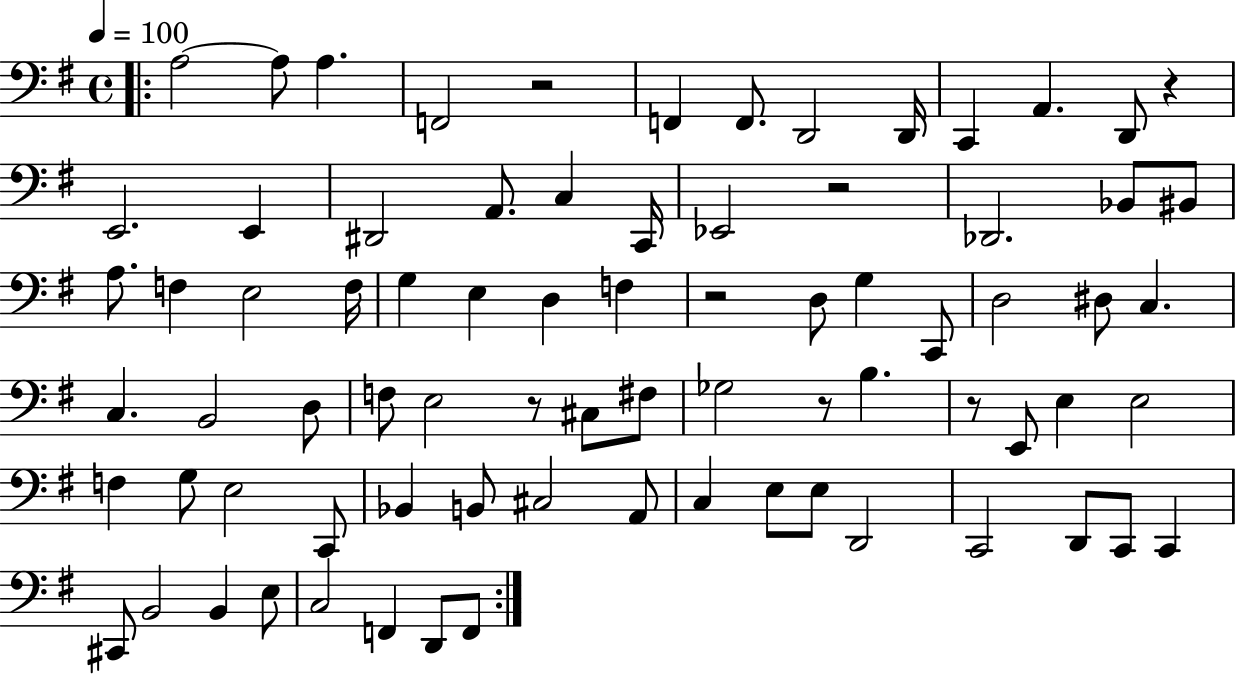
{
  \clef bass
  \time 4/4
  \defaultTimeSignature
  \key g \major
  \tempo 4 = 100
  \repeat volta 2 { \bar ".|:" a2~ a8 a4. | f,2 r2 | f,4 f,8. d,2 d,16 | c,4 a,4. d,8 r4 | \break e,2. e,4 | dis,2 a,8. c4 c,16 | ees,2 r2 | des,2. bes,8 bis,8 | \break a8. f4 e2 f16 | g4 e4 d4 f4 | r2 d8 g4 c,8 | d2 dis8 c4. | \break c4. b,2 d8 | f8 e2 r8 cis8 fis8 | ges2 r8 b4. | r8 e,8 e4 e2 | \break f4 g8 e2 c,8 | bes,4 b,8 cis2 a,8 | c4 e8 e8 d,2 | c,2 d,8 c,8 c,4 | \break cis,8 b,2 b,4 e8 | c2 f,4 d,8 f,8 | }
}